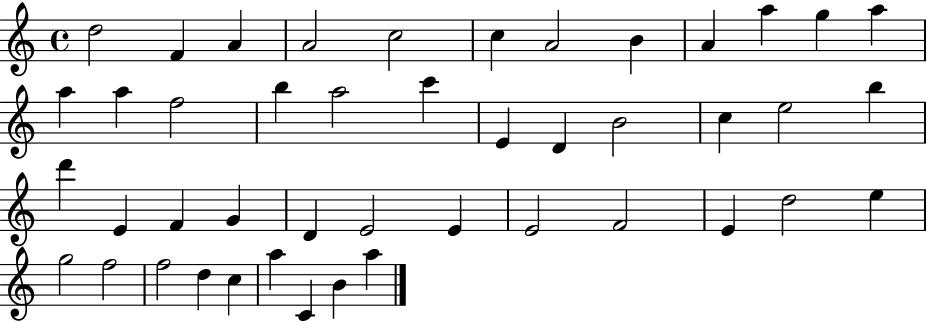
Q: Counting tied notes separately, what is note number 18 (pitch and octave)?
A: C6